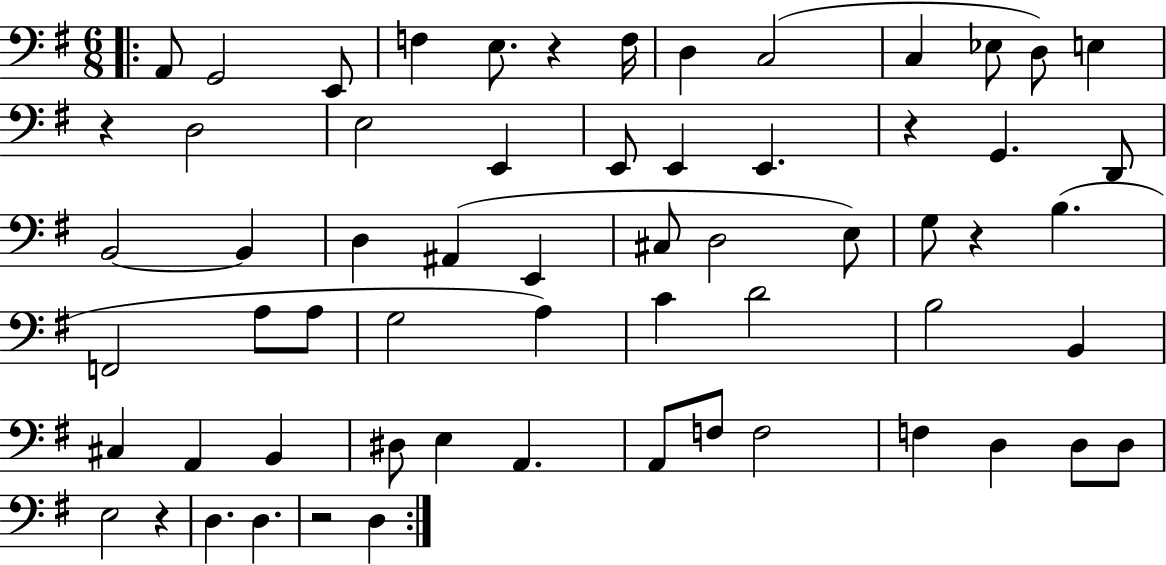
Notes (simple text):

A2/e G2/h E2/e F3/q E3/e. R/q F3/s D3/q C3/h C3/q Eb3/e D3/e E3/q R/q D3/h E3/h E2/q E2/e E2/q E2/q. R/q G2/q. D2/e B2/h B2/q D3/q A#2/q E2/q C#3/e D3/h E3/e G3/e R/q B3/q. F2/h A3/e A3/e G3/h A3/q C4/q D4/h B3/h B2/q C#3/q A2/q B2/q D#3/e E3/q A2/q. A2/e F3/e F3/h F3/q D3/q D3/e D3/e E3/h R/q D3/q. D3/q. R/h D3/q